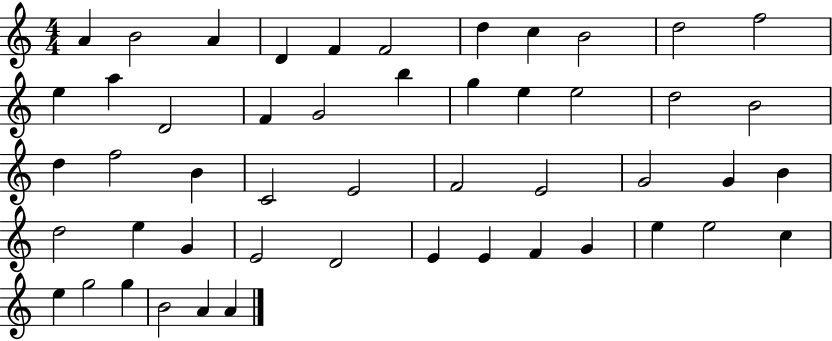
{
  \clef treble
  \numericTimeSignature
  \time 4/4
  \key c \major
  a'4 b'2 a'4 | d'4 f'4 f'2 | d''4 c''4 b'2 | d''2 f''2 | \break e''4 a''4 d'2 | f'4 g'2 b''4 | g''4 e''4 e''2 | d''2 b'2 | \break d''4 f''2 b'4 | c'2 e'2 | f'2 e'2 | g'2 g'4 b'4 | \break d''2 e''4 g'4 | e'2 d'2 | e'4 e'4 f'4 g'4 | e''4 e''2 c''4 | \break e''4 g''2 g''4 | b'2 a'4 a'4 | \bar "|."
}